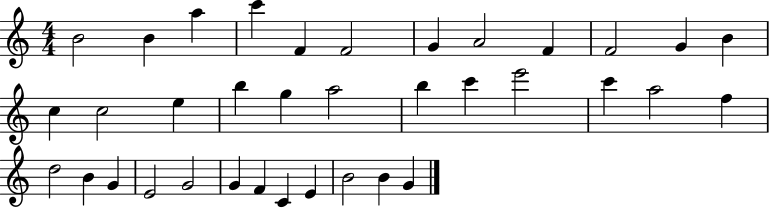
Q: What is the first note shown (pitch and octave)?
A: B4